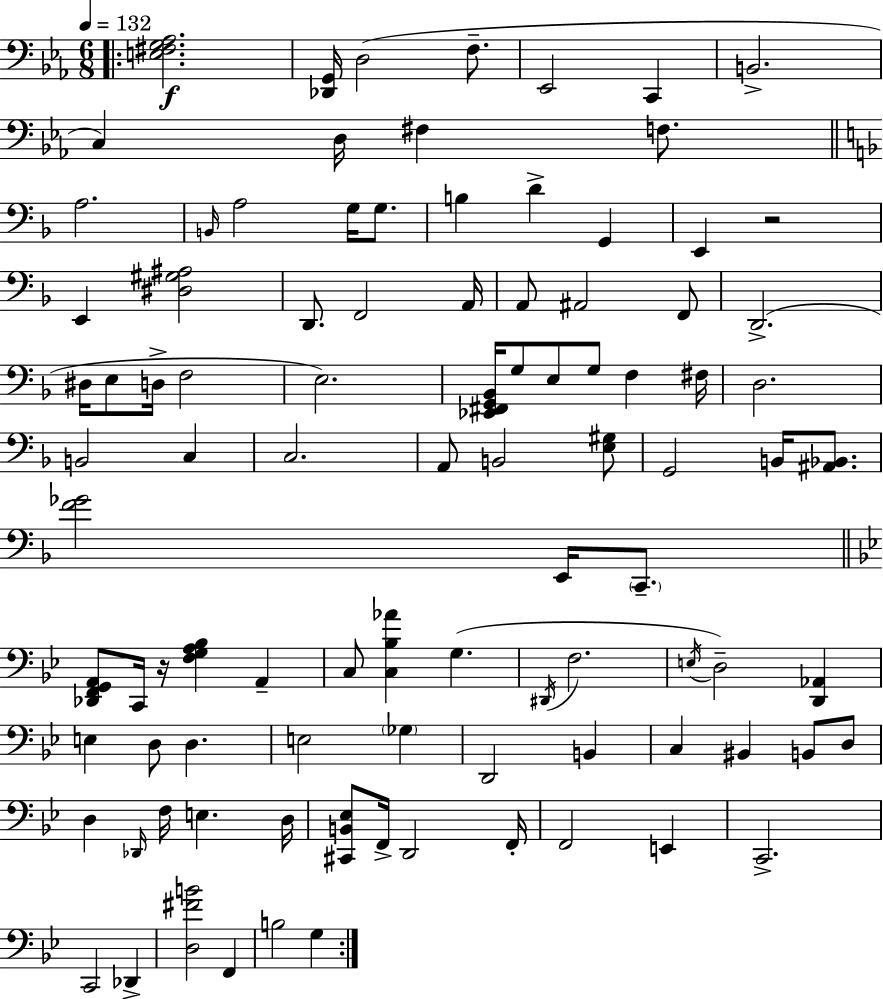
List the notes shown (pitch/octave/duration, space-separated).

[E3,F#3,G3,Ab3]/h. [Db2,G2]/s D3/h F3/e. Eb2/h C2/q B2/h. C3/q D3/s F#3/q F3/e. A3/h. {B2/s} A3/h G3/s G3/e. B3/q D4/q G2/q E2/q R/h E2/q [D#3,G#3,A#3]/h D2/e. F2/h A2/s A2/e A#2/h F2/e D2/h. D#3/s E3/e D3/s F3/h E3/h. [Eb2,F#2,G2,Bb2]/s G3/e E3/e G3/e F3/q F#3/s D3/h. B2/h C3/q C3/h. A2/e B2/h [E3,G#3]/e G2/h B2/s [A#2,Bb2]/e. [F4,Gb4]/h E2/s C2/e. [Db2,F2,G2,A2]/e C2/s R/s [F3,G3,A3,Bb3]/q A2/q C3/e [C3,Bb3,Ab4]/q G3/q. {D#2/s} F3/h. {E3/s} D3/h [D2,Ab2]/q E3/q D3/e D3/q. E3/h Gb3/q D2/h B2/q C3/q B#2/q B2/e D3/e D3/q {Db2/s} F3/s E3/q. D3/s [C#2,B2,Eb3]/e F2/s D2/h F2/s F2/h E2/q C2/h. C2/h Db2/q [D3,F#4,B4]/h F2/q B3/h G3/q